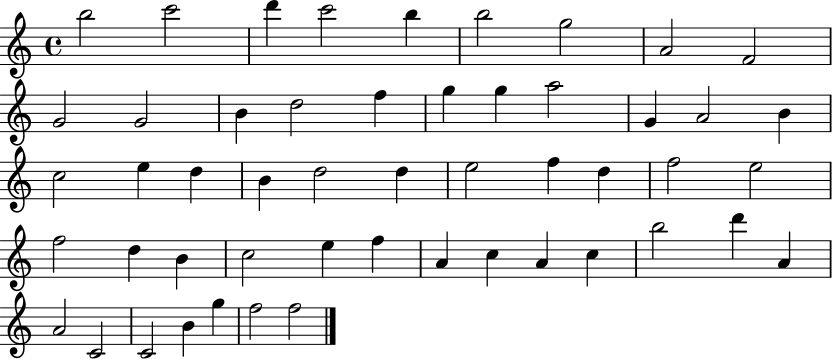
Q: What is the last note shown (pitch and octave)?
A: F5